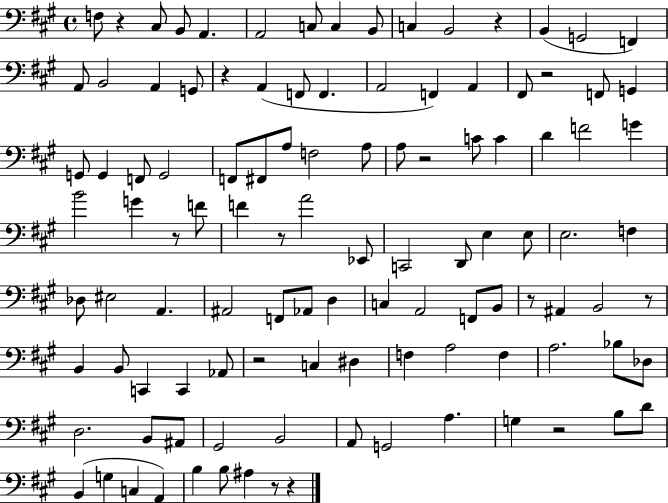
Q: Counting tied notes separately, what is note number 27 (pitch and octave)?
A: G2